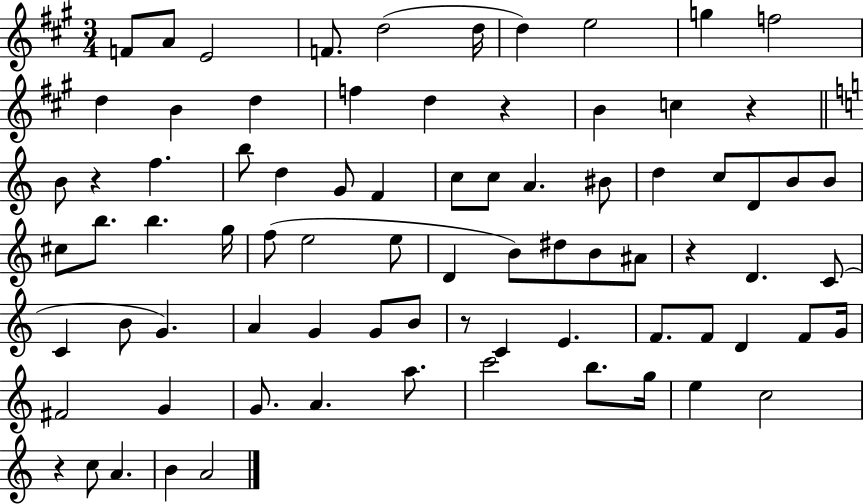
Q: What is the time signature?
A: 3/4